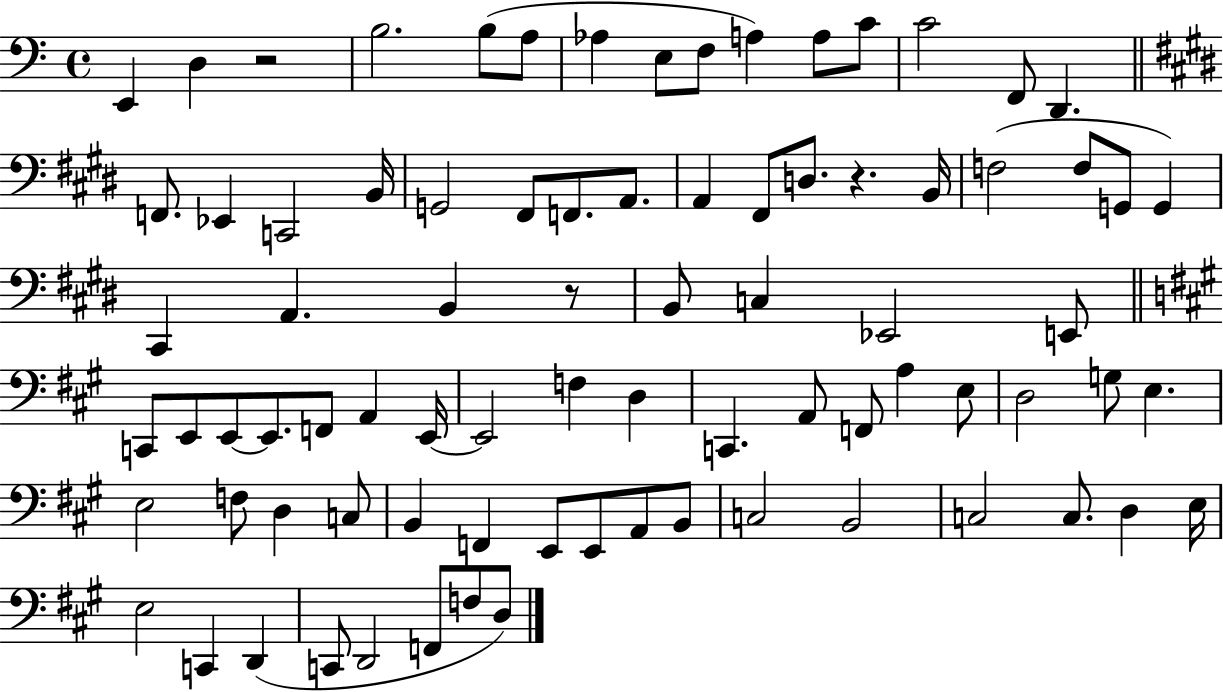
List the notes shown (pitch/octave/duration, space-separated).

E2/q D3/q R/h B3/h. B3/e A3/e Ab3/q E3/e F3/e A3/q A3/e C4/e C4/h F2/e D2/q. F2/e. Eb2/q C2/h B2/s G2/h F#2/e F2/e. A2/e. A2/q F#2/e D3/e. R/q. B2/s F3/h F3/e G2/e G2/q C#2/q A2/q. B2/q R/e B2/e C3/q Eb2/h E2/e C2/e E2/e E2/e E2/e. F2/e A2/q E2/s E2/h F3/q D3/q C2/q. A2/e F2/e A3/q E3/e D3/h G3/e E3/q. E3/h F3/e D3/q C3/e B2/q F2/q E2/e E2/e A2/e B2/e C3/h B2/h C3/h C3/e. D3/q E3/s E3/h C2/q D2/q C2/e D2/h F2/e F3/e D3/e